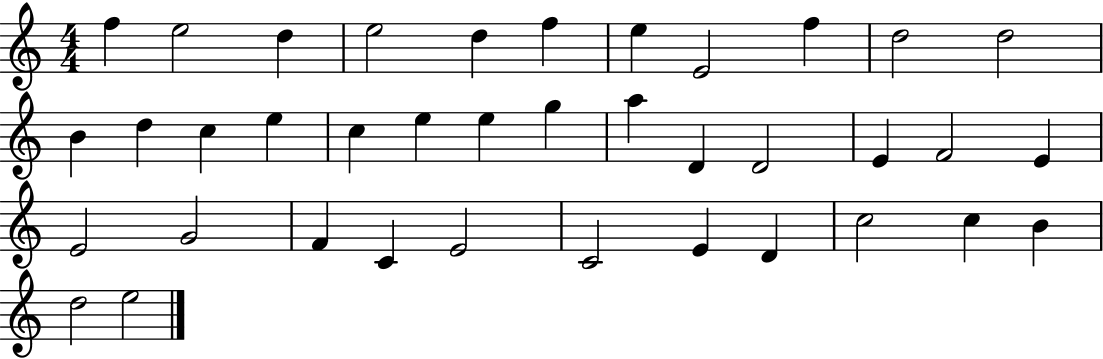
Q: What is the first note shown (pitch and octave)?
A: F5